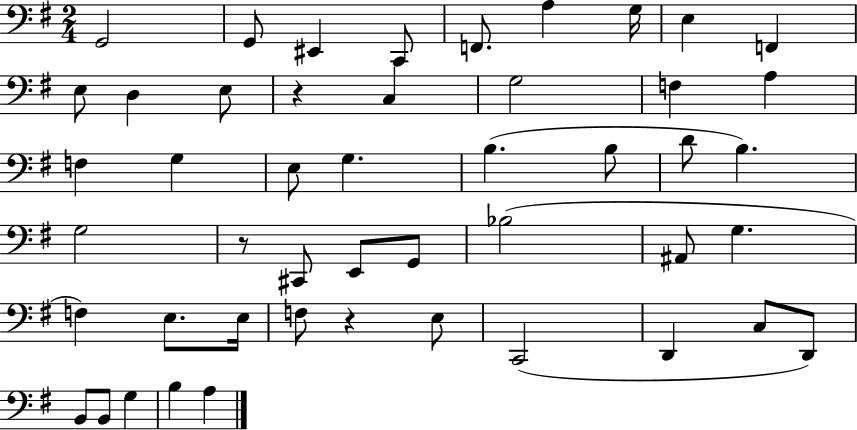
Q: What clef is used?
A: bass